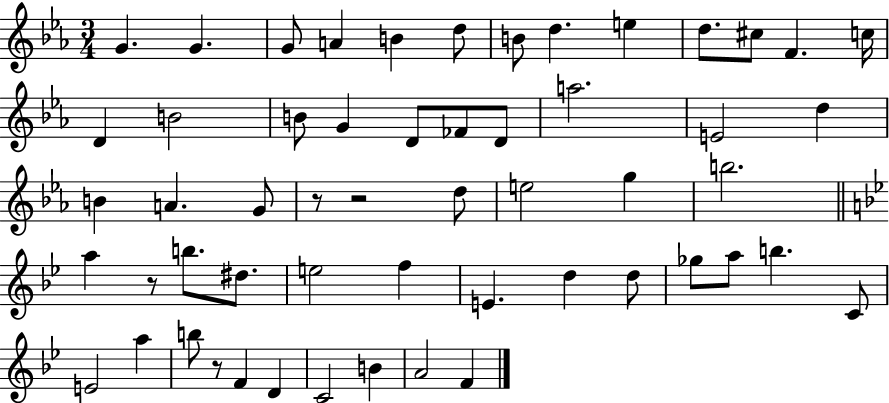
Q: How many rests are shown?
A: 4